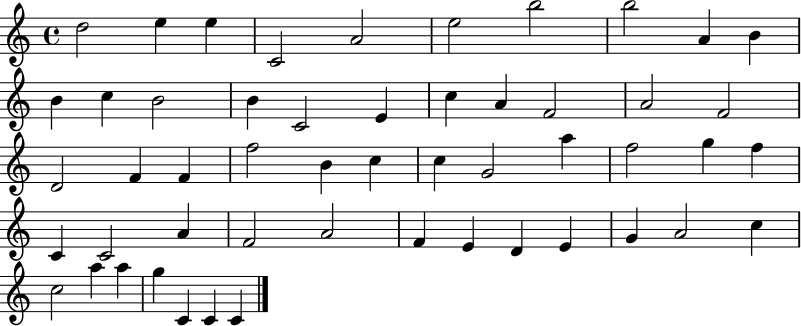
{
  \clef treble
  \time 4/4
  \defaultTimeSignature
  \key c \major
  d''2 e''4 e''4 | c'2 a'2 | e''2 b''2 | b''2 a'4 b'4 | \break b'4 c''4 b'2 | b'4 c'2 e'4 | c''4 a'4 f'2 | a'2 f'2 | \break d'2 f'4 f'4 | f''2 b'4 c''4 | c''4 g'2 a''4 | f''2 g''4 f''4 | \break c'4 c'2 a'4 | f'2 a'2 | f'4 e'4 d'4 e'4 | g'4 a'2 c''4 | \break c''2 a''4 a''4 | g''4 c'4 c'4 c'4 | \bar "|."
}